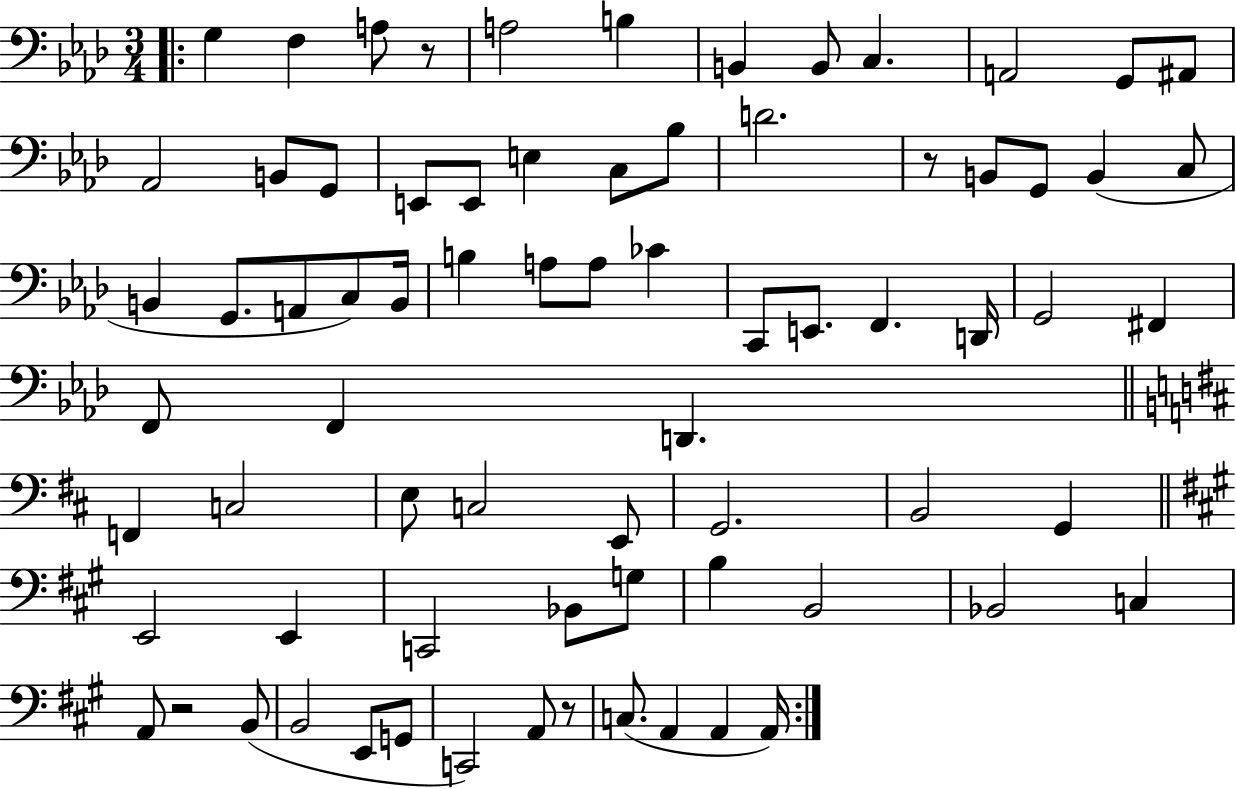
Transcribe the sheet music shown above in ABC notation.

X:1
T:
M:3/4
L:1/8
K:Ab clef=bass
|: G,2 F,2 =A, z | =A,4 =B,2 | =B,,2 =B,, C,3 | =A,,4 G,, ^A,, |
A,,4 =B,, G,, | =E,, =E,, =E,2 C, B, | =D6 | z =B,, G,, (=B,,2 C, |
=B,,2 G,,3/2 =A,, C,) =B,,/2 | =B,2 =A, =A, _C2 | C,, =E,,3/2 F,,3 =D,,/2 | G,,4 ^F,,2 |
F,, F,,2 =D,,3 ||
K:D clef=bass
=F,,2 =C,4 | E, =C,4 E,, | G,,6 | B,,4 G,,2 ||
K:A clef=bass
E,,4 E,,2 | =C,,4 _B,, =G, | B,2 B,,4 | _B,,4 =C,2 |
A,, z4 (B,, | B,,4 E,, =G,, | =C,,4) A,, z | (=C,3/2 A,,2 A,,2 A,,/2) :|